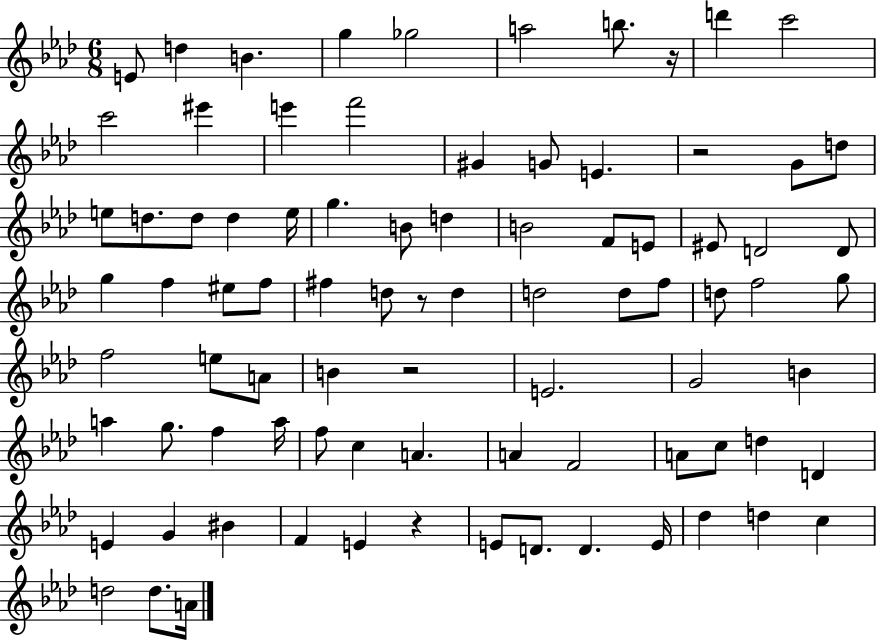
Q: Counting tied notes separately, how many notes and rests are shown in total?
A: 85